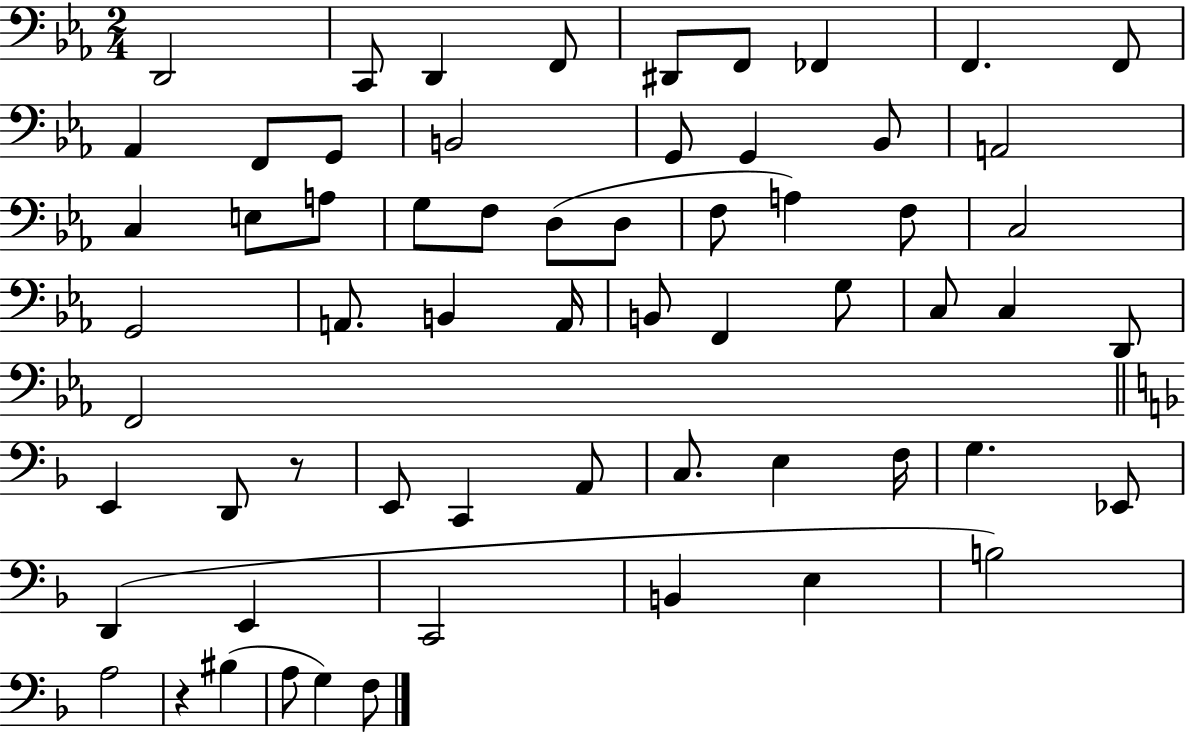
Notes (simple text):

D2/h C2/e D2/q F2/e D#2/e F2/e Fb2/q F2/q. F2/e Ab2/q F2/e G2/e B2/h G2/e G2/q Bb2/e A2/h C3/q E3/e A3/e G3/e F3/e D3/e D3/e F3/e A3/q F3/e C3/h G2/h A2/e. B2/q A2/s B2/e F2/q G3/e C3/e C3/q D2/e F2/h E2/q D2/e R/e E2/e C2/q A2/e C3/e. E3/q F3/s G3/q. Eb2/e D2/q E2/q C2/h B2/q E3/q B3/h A3/h R/q B#3/q A3/e G3/q F3/e